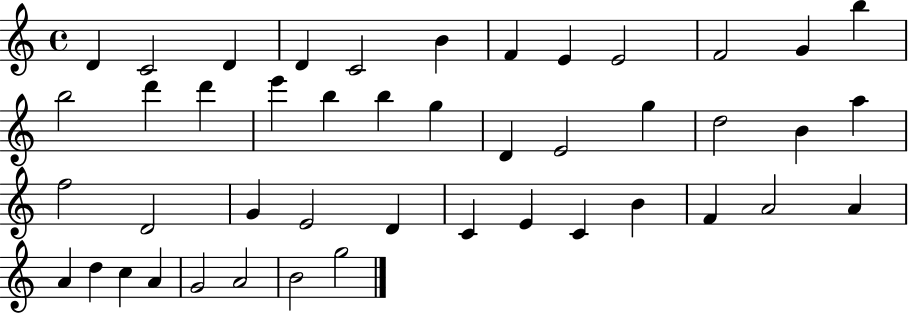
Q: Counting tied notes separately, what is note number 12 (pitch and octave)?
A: B5